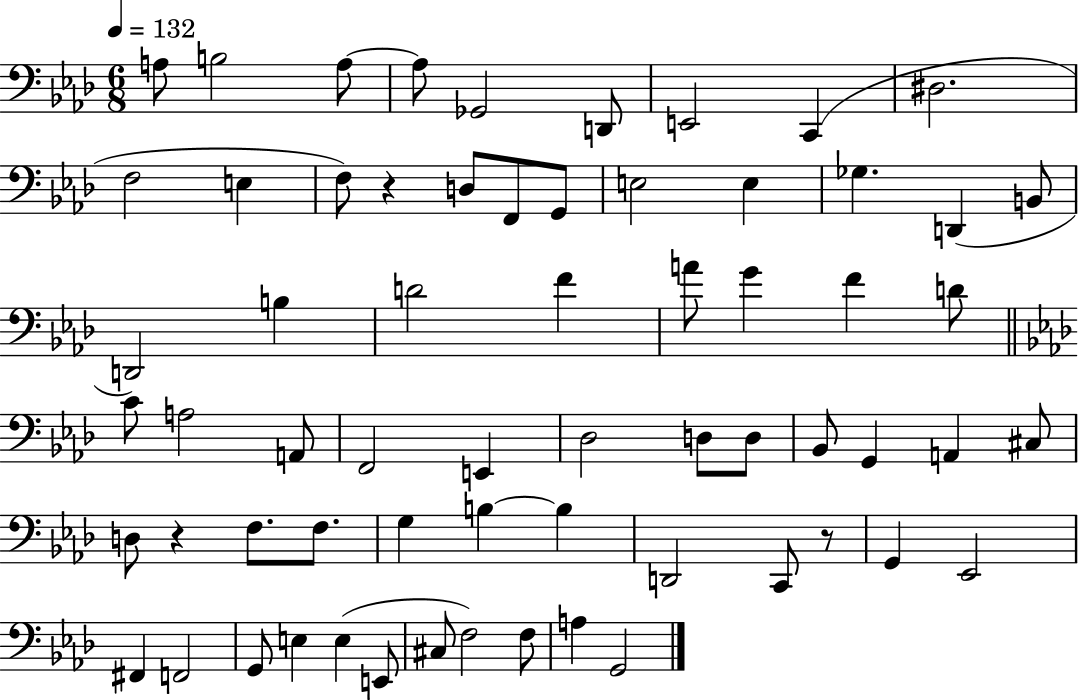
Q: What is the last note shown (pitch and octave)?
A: G2